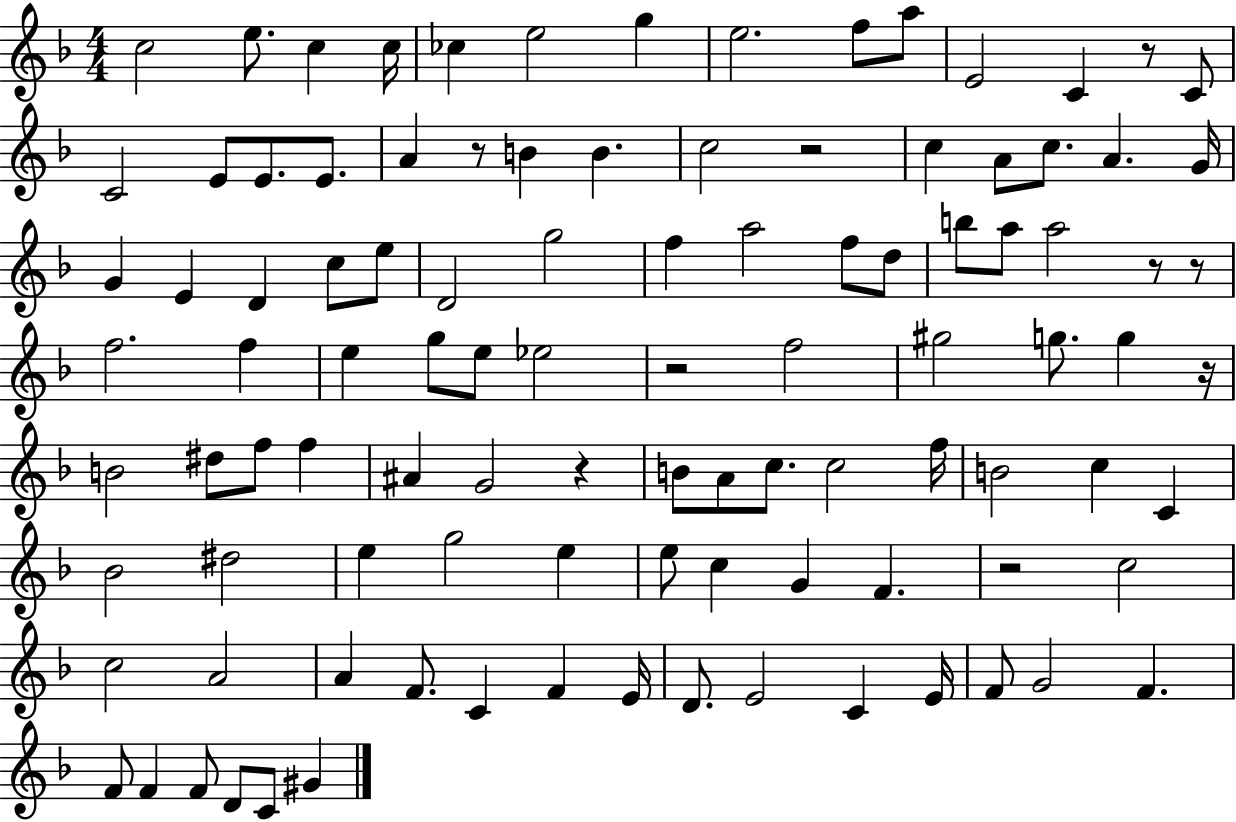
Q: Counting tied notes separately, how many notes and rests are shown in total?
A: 103